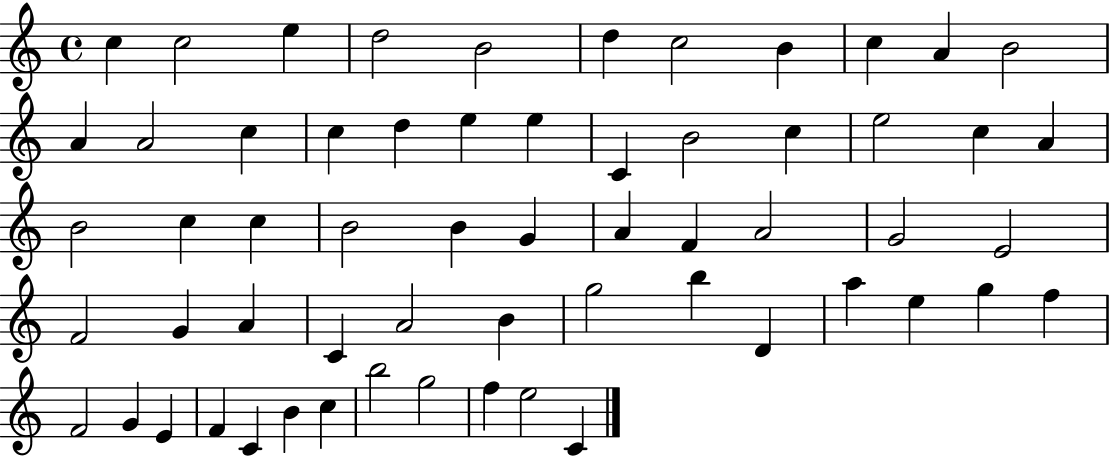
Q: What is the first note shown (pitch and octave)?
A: C5